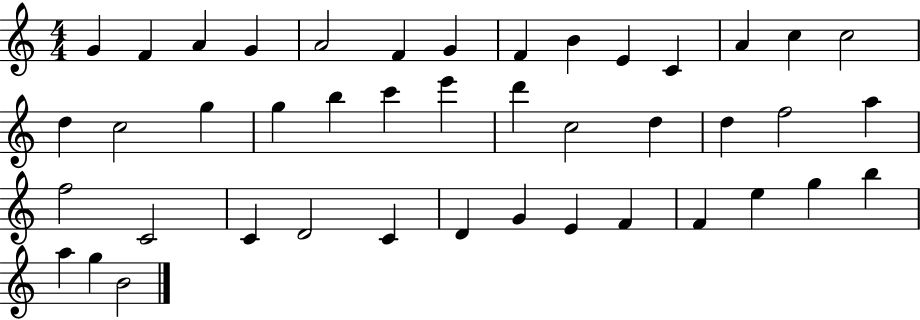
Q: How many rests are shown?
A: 0